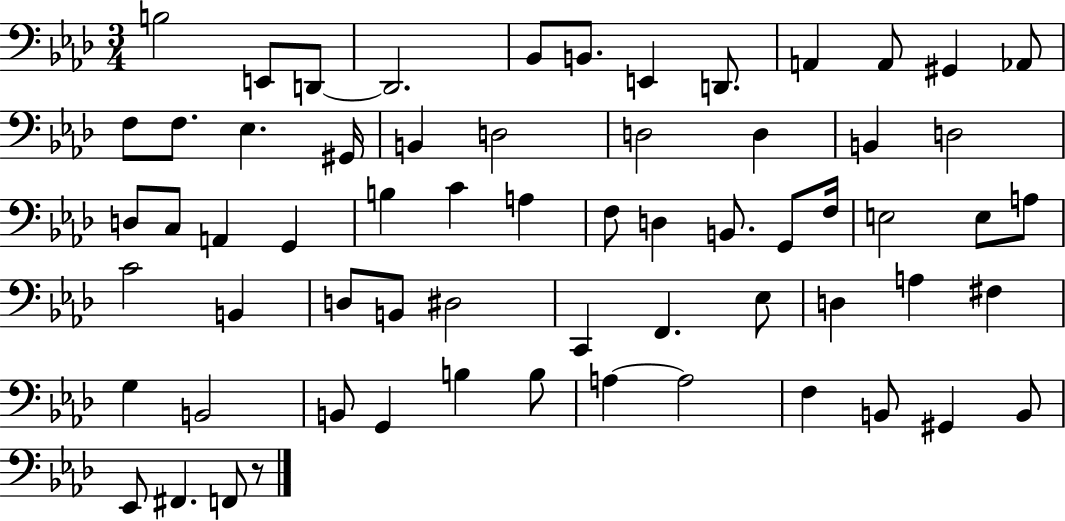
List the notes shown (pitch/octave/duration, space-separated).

B3/h E2/e D2/e D2/h. Bb2/e B2/e. E2/q D2/e. A2/q A2/e G#2/q Ab2/e F3/e F3/e. Eb3/q. G#2/s B2/q D3/h D3/h D3/q B2/q D3/h D3/e C3/e A2/q G2/q B3/q C4/q A3/q F3/e D3/q B2/e. G2/e F3/s E3/h E3/e A3/e C4/h B2/q D3/e B2/e D#3/h C2/q F2/q. Eb3/e D3/q A3/q F#3/q G3/q B2/h B2/e G2/q B3/q B3/e A3/q A3/h F3/q B2/e G#2/q B2/e Eb2/e F#2/q. F2/e R/e